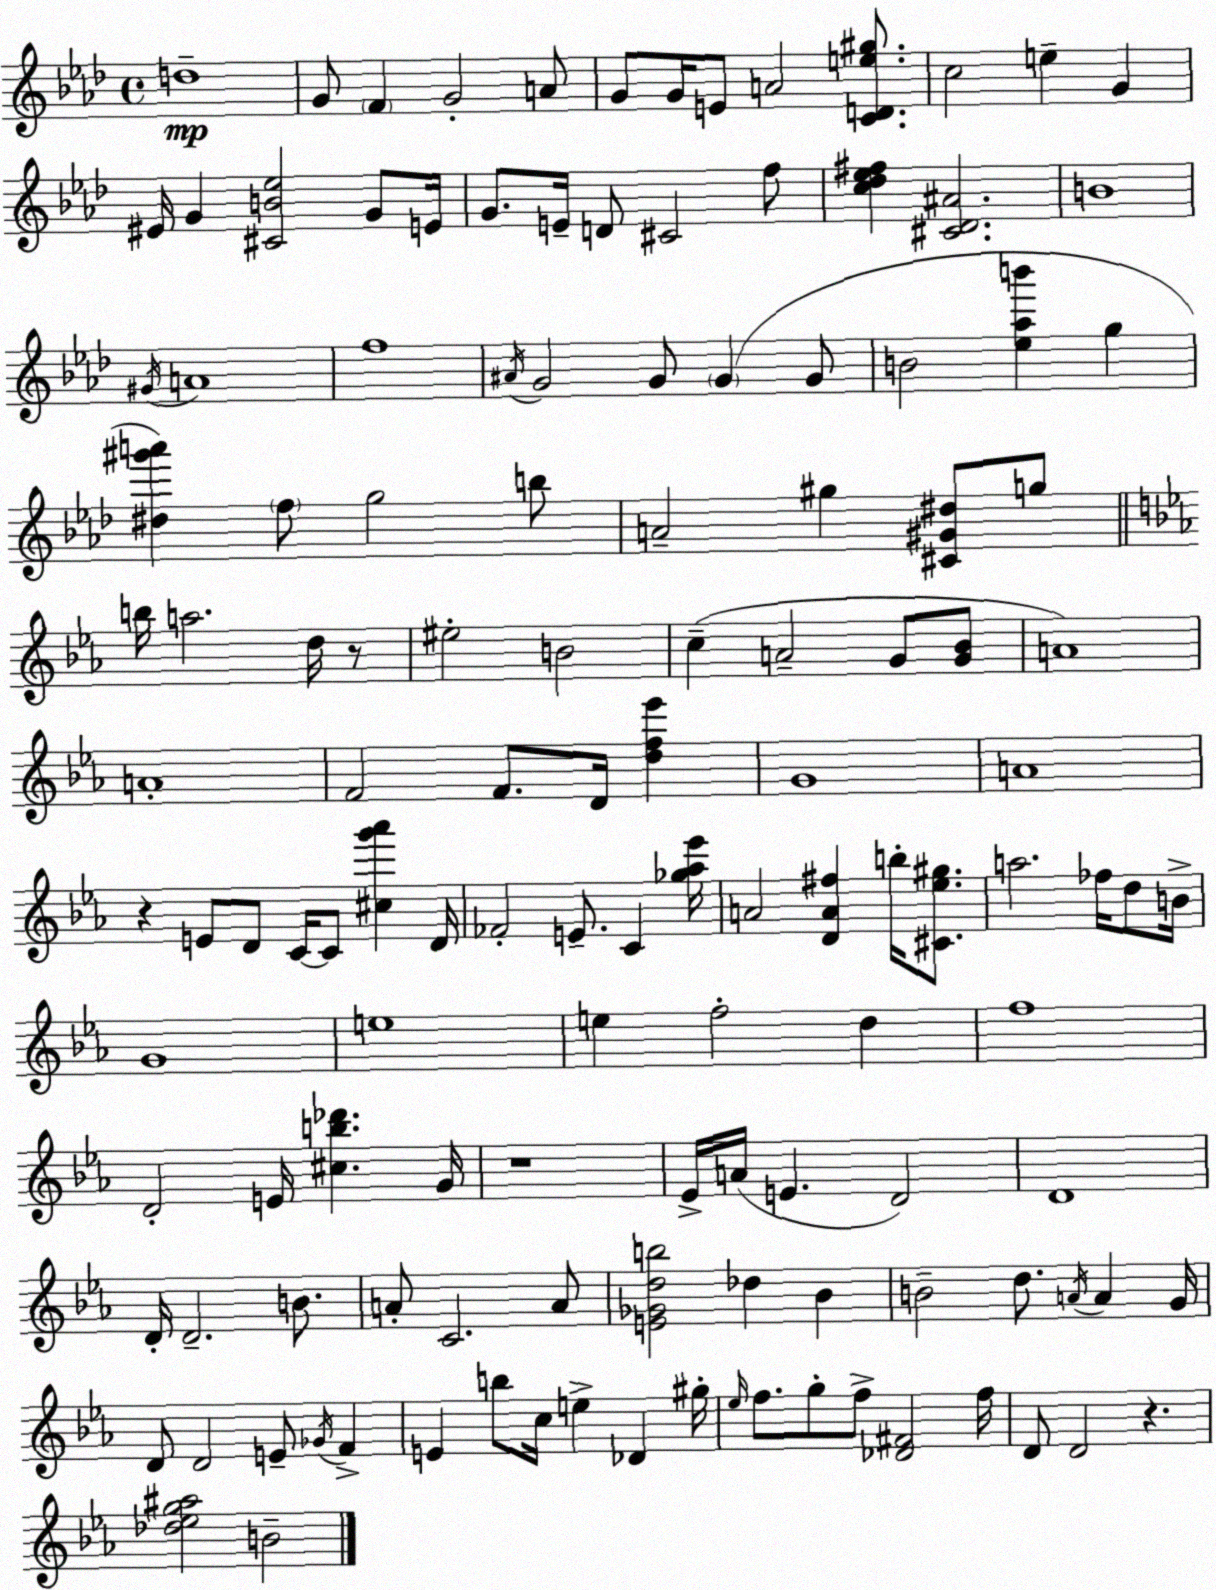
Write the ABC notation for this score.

X:1
T:
M:C
L:1/8
K:Fm
!mp!!tenuto!=d8 | G F2 .G4 =A | G G/2 =E =A4 [C=D=e^g]3/2 | c4 !tenuto!=e2 G2 |
^E/2 G2 [^C=B_e]4 G =E/2 | G3/2 !tenuto!=E/2 =D ^C4 f | [cde^f]2 [^CD^A]6 | =B8 |
{/^G/2} =A8 | f8 | {/^A/2} G4 G (G2 G | =B4 [ea=b']2 g2 |
[^d^g'=a']2) f =g4 =b | !tenuto!=A4 ^g2 [^C^G^d] =g ||
K:Eb
=b/2 =a6 d/2 z | .^e4 =B4 | (!tenuto!c2 !tenuto!=A4 G [GB] | =A8) |
.=A8 | F4 F3/2 D/2 [dfe']2 | G8 | =A8 |
z2 =E D C/2- C [^cg'a']2 D/2 | ._F4 !tenuto!=E3/2 C2 [_ga_e']/2 | =A4 [D=A^f]2 .=b/2 [^Ce^g]3/2 | =a6 _f/2 d !accent!=B/2 |
G8 | =e8 | =e2 .f4 d2 | f8 |
.D4 =E/2 [^c=b_d']3 G/2 | z8 | !accent!E/2 (=A/2 =E3 D4) | D8 |
.D/2 !tenuto!D6 =B3/2 | .=A C6 =A | [=E_Gd=b]4 _d2 _B2 | !tenuto!=B4 d3/2 {/=A/2} =A2 G/2 |
D D4 !tenuto!=E {/_G/2} !accent!F2 | =E2 =b c/2 !accent!=e2 _D2 .^g/2 | {e/2} f3/2 .g !accent!f [_D^F]4 =f/2 | D D4 z3 |
[_deg^a]4 !tenuto!=B4 |]